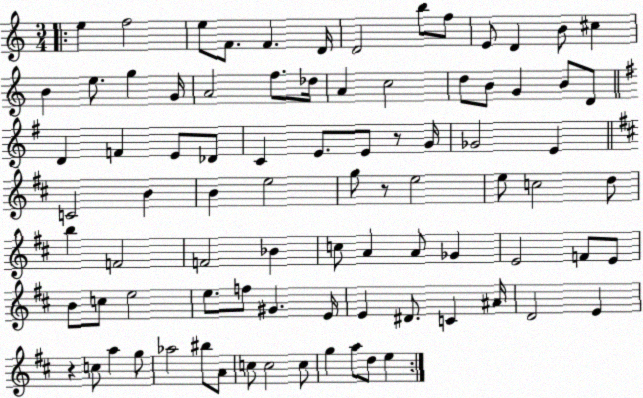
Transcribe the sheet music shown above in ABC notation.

X:1
T:
M:3/4
L:1/8
K:C
|: e2 f4 | e F3/2 F3 D/2 | D4 b f | E D2 B ^c2 |
B2 e3/2 g2 G/2 | A4 f3/2 _d/2 | A2 c4 | d B G2 B D ||
K:Em
D2 =F2 E _D | C2 E3/2 E z G/2 | _G4 E2 ||
K:D
=C4 B2 | B2 e4 | g z e4 | e =c4 d |
b2 =F4 | =F4 _B2 | =c A2 A _G2 | E4 =F E |
B =c e4 | e3/2 =f ^G3 E/2 | E2 ^D3/2 =C2 ^A/2 | D4 E2 |
z2 =c a2 g | _a4 ^b =A | =c =c4 =c | g2 a d e2 :|